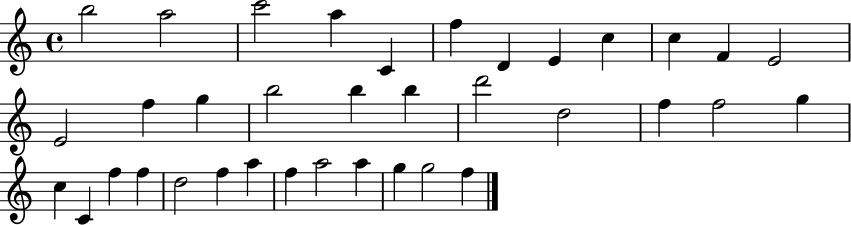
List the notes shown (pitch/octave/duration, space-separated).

B5/h A5/h C6/h A5/q C4/q F5/q D4/q E4/q C5/q C5/q F4/q E4/h E4/h F5/q G5/q B5/h B5/q B5/q D6/h D5/h F5/q F5/h G5/q C5/q C4/q F5/q F5/q D5/h F5/q A5/q F5/q A5/h A5/q G5/q G5/h F5/q